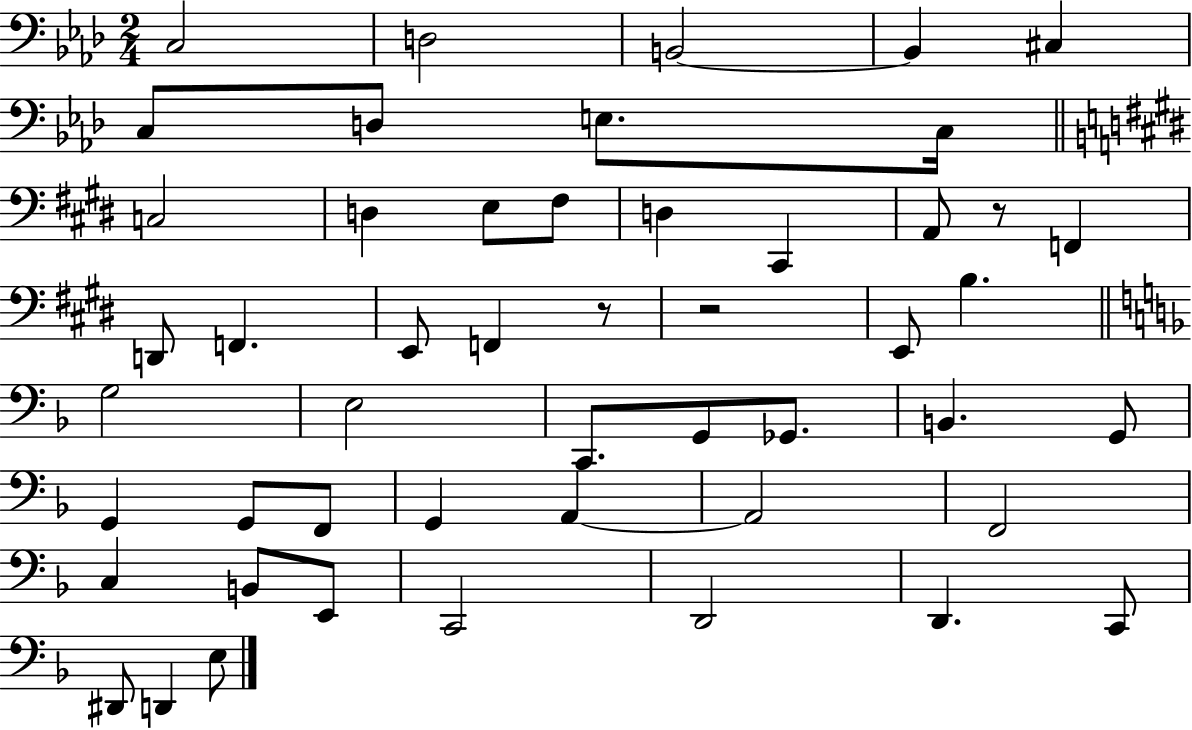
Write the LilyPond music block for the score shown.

{
  \clef bass
  \numericTimeSignature
  \time 2/4
  \key aes \major
  c2 | d2 | b,2~ | b,4 cis4 | \break c8 d8 e8. c16 | \bar "||" \break \key e \major c2 | d4 e8 fis8 | d4 cis,4 | a,8 r8 f,4 | \break d,8 f,4. | e,8 f,4 r8 | r2 | e,8 b4. | \break \bar "||" \break \key d \minor g2 | e2 | c,8. g,8 ges,8. | b,4. g,8 | \break g,4 g,8 f,8 | g,4 a,4~ | a,2 | f,2 | \break c4 b,8 e,8 | c,2 | d,2 | d,4. c,8 | \break dis,8 d,4 e8 | \bar "|."
}